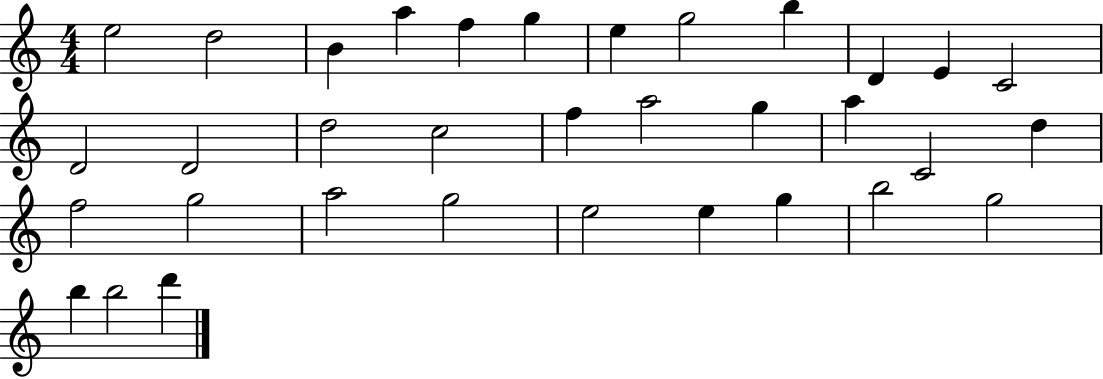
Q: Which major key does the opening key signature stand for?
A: C major